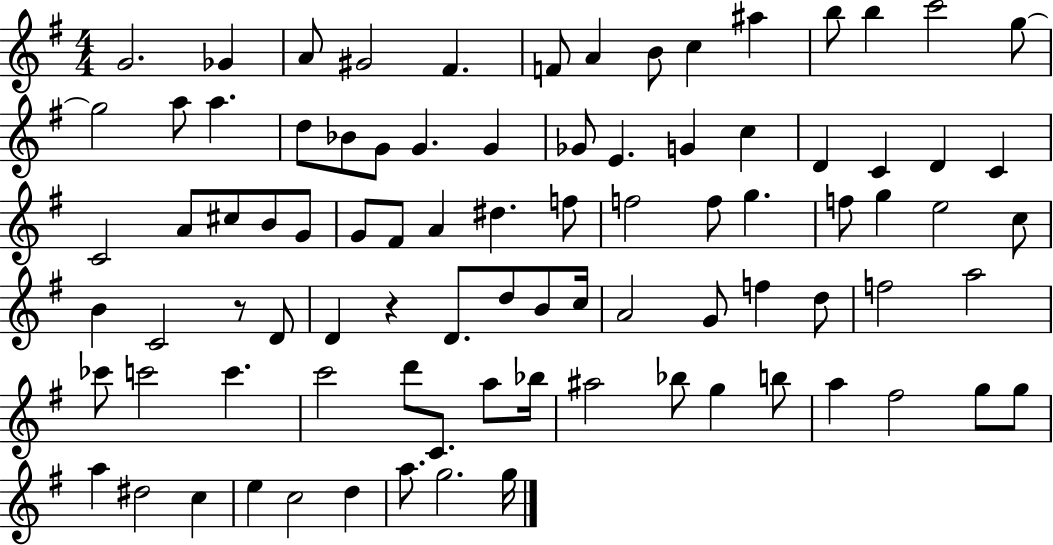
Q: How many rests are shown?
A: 2